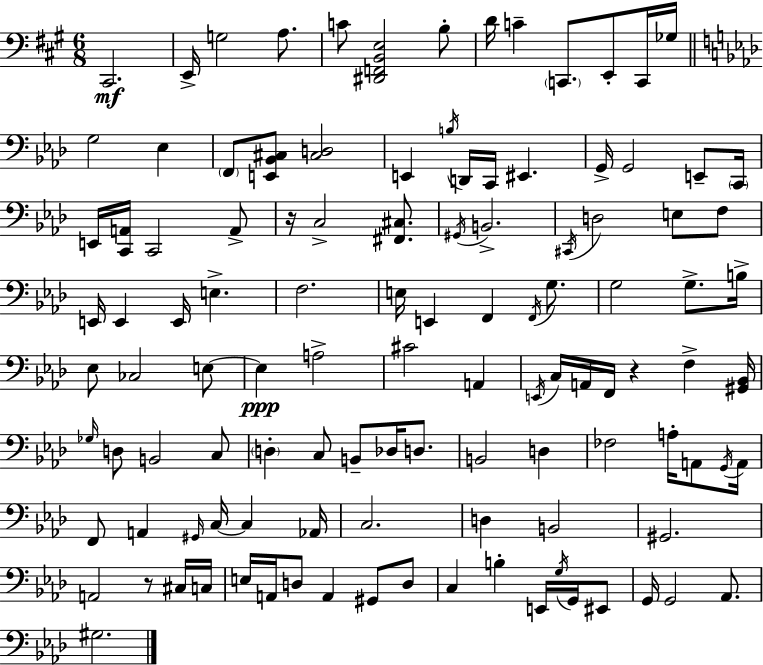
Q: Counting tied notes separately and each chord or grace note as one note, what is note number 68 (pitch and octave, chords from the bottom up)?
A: B2